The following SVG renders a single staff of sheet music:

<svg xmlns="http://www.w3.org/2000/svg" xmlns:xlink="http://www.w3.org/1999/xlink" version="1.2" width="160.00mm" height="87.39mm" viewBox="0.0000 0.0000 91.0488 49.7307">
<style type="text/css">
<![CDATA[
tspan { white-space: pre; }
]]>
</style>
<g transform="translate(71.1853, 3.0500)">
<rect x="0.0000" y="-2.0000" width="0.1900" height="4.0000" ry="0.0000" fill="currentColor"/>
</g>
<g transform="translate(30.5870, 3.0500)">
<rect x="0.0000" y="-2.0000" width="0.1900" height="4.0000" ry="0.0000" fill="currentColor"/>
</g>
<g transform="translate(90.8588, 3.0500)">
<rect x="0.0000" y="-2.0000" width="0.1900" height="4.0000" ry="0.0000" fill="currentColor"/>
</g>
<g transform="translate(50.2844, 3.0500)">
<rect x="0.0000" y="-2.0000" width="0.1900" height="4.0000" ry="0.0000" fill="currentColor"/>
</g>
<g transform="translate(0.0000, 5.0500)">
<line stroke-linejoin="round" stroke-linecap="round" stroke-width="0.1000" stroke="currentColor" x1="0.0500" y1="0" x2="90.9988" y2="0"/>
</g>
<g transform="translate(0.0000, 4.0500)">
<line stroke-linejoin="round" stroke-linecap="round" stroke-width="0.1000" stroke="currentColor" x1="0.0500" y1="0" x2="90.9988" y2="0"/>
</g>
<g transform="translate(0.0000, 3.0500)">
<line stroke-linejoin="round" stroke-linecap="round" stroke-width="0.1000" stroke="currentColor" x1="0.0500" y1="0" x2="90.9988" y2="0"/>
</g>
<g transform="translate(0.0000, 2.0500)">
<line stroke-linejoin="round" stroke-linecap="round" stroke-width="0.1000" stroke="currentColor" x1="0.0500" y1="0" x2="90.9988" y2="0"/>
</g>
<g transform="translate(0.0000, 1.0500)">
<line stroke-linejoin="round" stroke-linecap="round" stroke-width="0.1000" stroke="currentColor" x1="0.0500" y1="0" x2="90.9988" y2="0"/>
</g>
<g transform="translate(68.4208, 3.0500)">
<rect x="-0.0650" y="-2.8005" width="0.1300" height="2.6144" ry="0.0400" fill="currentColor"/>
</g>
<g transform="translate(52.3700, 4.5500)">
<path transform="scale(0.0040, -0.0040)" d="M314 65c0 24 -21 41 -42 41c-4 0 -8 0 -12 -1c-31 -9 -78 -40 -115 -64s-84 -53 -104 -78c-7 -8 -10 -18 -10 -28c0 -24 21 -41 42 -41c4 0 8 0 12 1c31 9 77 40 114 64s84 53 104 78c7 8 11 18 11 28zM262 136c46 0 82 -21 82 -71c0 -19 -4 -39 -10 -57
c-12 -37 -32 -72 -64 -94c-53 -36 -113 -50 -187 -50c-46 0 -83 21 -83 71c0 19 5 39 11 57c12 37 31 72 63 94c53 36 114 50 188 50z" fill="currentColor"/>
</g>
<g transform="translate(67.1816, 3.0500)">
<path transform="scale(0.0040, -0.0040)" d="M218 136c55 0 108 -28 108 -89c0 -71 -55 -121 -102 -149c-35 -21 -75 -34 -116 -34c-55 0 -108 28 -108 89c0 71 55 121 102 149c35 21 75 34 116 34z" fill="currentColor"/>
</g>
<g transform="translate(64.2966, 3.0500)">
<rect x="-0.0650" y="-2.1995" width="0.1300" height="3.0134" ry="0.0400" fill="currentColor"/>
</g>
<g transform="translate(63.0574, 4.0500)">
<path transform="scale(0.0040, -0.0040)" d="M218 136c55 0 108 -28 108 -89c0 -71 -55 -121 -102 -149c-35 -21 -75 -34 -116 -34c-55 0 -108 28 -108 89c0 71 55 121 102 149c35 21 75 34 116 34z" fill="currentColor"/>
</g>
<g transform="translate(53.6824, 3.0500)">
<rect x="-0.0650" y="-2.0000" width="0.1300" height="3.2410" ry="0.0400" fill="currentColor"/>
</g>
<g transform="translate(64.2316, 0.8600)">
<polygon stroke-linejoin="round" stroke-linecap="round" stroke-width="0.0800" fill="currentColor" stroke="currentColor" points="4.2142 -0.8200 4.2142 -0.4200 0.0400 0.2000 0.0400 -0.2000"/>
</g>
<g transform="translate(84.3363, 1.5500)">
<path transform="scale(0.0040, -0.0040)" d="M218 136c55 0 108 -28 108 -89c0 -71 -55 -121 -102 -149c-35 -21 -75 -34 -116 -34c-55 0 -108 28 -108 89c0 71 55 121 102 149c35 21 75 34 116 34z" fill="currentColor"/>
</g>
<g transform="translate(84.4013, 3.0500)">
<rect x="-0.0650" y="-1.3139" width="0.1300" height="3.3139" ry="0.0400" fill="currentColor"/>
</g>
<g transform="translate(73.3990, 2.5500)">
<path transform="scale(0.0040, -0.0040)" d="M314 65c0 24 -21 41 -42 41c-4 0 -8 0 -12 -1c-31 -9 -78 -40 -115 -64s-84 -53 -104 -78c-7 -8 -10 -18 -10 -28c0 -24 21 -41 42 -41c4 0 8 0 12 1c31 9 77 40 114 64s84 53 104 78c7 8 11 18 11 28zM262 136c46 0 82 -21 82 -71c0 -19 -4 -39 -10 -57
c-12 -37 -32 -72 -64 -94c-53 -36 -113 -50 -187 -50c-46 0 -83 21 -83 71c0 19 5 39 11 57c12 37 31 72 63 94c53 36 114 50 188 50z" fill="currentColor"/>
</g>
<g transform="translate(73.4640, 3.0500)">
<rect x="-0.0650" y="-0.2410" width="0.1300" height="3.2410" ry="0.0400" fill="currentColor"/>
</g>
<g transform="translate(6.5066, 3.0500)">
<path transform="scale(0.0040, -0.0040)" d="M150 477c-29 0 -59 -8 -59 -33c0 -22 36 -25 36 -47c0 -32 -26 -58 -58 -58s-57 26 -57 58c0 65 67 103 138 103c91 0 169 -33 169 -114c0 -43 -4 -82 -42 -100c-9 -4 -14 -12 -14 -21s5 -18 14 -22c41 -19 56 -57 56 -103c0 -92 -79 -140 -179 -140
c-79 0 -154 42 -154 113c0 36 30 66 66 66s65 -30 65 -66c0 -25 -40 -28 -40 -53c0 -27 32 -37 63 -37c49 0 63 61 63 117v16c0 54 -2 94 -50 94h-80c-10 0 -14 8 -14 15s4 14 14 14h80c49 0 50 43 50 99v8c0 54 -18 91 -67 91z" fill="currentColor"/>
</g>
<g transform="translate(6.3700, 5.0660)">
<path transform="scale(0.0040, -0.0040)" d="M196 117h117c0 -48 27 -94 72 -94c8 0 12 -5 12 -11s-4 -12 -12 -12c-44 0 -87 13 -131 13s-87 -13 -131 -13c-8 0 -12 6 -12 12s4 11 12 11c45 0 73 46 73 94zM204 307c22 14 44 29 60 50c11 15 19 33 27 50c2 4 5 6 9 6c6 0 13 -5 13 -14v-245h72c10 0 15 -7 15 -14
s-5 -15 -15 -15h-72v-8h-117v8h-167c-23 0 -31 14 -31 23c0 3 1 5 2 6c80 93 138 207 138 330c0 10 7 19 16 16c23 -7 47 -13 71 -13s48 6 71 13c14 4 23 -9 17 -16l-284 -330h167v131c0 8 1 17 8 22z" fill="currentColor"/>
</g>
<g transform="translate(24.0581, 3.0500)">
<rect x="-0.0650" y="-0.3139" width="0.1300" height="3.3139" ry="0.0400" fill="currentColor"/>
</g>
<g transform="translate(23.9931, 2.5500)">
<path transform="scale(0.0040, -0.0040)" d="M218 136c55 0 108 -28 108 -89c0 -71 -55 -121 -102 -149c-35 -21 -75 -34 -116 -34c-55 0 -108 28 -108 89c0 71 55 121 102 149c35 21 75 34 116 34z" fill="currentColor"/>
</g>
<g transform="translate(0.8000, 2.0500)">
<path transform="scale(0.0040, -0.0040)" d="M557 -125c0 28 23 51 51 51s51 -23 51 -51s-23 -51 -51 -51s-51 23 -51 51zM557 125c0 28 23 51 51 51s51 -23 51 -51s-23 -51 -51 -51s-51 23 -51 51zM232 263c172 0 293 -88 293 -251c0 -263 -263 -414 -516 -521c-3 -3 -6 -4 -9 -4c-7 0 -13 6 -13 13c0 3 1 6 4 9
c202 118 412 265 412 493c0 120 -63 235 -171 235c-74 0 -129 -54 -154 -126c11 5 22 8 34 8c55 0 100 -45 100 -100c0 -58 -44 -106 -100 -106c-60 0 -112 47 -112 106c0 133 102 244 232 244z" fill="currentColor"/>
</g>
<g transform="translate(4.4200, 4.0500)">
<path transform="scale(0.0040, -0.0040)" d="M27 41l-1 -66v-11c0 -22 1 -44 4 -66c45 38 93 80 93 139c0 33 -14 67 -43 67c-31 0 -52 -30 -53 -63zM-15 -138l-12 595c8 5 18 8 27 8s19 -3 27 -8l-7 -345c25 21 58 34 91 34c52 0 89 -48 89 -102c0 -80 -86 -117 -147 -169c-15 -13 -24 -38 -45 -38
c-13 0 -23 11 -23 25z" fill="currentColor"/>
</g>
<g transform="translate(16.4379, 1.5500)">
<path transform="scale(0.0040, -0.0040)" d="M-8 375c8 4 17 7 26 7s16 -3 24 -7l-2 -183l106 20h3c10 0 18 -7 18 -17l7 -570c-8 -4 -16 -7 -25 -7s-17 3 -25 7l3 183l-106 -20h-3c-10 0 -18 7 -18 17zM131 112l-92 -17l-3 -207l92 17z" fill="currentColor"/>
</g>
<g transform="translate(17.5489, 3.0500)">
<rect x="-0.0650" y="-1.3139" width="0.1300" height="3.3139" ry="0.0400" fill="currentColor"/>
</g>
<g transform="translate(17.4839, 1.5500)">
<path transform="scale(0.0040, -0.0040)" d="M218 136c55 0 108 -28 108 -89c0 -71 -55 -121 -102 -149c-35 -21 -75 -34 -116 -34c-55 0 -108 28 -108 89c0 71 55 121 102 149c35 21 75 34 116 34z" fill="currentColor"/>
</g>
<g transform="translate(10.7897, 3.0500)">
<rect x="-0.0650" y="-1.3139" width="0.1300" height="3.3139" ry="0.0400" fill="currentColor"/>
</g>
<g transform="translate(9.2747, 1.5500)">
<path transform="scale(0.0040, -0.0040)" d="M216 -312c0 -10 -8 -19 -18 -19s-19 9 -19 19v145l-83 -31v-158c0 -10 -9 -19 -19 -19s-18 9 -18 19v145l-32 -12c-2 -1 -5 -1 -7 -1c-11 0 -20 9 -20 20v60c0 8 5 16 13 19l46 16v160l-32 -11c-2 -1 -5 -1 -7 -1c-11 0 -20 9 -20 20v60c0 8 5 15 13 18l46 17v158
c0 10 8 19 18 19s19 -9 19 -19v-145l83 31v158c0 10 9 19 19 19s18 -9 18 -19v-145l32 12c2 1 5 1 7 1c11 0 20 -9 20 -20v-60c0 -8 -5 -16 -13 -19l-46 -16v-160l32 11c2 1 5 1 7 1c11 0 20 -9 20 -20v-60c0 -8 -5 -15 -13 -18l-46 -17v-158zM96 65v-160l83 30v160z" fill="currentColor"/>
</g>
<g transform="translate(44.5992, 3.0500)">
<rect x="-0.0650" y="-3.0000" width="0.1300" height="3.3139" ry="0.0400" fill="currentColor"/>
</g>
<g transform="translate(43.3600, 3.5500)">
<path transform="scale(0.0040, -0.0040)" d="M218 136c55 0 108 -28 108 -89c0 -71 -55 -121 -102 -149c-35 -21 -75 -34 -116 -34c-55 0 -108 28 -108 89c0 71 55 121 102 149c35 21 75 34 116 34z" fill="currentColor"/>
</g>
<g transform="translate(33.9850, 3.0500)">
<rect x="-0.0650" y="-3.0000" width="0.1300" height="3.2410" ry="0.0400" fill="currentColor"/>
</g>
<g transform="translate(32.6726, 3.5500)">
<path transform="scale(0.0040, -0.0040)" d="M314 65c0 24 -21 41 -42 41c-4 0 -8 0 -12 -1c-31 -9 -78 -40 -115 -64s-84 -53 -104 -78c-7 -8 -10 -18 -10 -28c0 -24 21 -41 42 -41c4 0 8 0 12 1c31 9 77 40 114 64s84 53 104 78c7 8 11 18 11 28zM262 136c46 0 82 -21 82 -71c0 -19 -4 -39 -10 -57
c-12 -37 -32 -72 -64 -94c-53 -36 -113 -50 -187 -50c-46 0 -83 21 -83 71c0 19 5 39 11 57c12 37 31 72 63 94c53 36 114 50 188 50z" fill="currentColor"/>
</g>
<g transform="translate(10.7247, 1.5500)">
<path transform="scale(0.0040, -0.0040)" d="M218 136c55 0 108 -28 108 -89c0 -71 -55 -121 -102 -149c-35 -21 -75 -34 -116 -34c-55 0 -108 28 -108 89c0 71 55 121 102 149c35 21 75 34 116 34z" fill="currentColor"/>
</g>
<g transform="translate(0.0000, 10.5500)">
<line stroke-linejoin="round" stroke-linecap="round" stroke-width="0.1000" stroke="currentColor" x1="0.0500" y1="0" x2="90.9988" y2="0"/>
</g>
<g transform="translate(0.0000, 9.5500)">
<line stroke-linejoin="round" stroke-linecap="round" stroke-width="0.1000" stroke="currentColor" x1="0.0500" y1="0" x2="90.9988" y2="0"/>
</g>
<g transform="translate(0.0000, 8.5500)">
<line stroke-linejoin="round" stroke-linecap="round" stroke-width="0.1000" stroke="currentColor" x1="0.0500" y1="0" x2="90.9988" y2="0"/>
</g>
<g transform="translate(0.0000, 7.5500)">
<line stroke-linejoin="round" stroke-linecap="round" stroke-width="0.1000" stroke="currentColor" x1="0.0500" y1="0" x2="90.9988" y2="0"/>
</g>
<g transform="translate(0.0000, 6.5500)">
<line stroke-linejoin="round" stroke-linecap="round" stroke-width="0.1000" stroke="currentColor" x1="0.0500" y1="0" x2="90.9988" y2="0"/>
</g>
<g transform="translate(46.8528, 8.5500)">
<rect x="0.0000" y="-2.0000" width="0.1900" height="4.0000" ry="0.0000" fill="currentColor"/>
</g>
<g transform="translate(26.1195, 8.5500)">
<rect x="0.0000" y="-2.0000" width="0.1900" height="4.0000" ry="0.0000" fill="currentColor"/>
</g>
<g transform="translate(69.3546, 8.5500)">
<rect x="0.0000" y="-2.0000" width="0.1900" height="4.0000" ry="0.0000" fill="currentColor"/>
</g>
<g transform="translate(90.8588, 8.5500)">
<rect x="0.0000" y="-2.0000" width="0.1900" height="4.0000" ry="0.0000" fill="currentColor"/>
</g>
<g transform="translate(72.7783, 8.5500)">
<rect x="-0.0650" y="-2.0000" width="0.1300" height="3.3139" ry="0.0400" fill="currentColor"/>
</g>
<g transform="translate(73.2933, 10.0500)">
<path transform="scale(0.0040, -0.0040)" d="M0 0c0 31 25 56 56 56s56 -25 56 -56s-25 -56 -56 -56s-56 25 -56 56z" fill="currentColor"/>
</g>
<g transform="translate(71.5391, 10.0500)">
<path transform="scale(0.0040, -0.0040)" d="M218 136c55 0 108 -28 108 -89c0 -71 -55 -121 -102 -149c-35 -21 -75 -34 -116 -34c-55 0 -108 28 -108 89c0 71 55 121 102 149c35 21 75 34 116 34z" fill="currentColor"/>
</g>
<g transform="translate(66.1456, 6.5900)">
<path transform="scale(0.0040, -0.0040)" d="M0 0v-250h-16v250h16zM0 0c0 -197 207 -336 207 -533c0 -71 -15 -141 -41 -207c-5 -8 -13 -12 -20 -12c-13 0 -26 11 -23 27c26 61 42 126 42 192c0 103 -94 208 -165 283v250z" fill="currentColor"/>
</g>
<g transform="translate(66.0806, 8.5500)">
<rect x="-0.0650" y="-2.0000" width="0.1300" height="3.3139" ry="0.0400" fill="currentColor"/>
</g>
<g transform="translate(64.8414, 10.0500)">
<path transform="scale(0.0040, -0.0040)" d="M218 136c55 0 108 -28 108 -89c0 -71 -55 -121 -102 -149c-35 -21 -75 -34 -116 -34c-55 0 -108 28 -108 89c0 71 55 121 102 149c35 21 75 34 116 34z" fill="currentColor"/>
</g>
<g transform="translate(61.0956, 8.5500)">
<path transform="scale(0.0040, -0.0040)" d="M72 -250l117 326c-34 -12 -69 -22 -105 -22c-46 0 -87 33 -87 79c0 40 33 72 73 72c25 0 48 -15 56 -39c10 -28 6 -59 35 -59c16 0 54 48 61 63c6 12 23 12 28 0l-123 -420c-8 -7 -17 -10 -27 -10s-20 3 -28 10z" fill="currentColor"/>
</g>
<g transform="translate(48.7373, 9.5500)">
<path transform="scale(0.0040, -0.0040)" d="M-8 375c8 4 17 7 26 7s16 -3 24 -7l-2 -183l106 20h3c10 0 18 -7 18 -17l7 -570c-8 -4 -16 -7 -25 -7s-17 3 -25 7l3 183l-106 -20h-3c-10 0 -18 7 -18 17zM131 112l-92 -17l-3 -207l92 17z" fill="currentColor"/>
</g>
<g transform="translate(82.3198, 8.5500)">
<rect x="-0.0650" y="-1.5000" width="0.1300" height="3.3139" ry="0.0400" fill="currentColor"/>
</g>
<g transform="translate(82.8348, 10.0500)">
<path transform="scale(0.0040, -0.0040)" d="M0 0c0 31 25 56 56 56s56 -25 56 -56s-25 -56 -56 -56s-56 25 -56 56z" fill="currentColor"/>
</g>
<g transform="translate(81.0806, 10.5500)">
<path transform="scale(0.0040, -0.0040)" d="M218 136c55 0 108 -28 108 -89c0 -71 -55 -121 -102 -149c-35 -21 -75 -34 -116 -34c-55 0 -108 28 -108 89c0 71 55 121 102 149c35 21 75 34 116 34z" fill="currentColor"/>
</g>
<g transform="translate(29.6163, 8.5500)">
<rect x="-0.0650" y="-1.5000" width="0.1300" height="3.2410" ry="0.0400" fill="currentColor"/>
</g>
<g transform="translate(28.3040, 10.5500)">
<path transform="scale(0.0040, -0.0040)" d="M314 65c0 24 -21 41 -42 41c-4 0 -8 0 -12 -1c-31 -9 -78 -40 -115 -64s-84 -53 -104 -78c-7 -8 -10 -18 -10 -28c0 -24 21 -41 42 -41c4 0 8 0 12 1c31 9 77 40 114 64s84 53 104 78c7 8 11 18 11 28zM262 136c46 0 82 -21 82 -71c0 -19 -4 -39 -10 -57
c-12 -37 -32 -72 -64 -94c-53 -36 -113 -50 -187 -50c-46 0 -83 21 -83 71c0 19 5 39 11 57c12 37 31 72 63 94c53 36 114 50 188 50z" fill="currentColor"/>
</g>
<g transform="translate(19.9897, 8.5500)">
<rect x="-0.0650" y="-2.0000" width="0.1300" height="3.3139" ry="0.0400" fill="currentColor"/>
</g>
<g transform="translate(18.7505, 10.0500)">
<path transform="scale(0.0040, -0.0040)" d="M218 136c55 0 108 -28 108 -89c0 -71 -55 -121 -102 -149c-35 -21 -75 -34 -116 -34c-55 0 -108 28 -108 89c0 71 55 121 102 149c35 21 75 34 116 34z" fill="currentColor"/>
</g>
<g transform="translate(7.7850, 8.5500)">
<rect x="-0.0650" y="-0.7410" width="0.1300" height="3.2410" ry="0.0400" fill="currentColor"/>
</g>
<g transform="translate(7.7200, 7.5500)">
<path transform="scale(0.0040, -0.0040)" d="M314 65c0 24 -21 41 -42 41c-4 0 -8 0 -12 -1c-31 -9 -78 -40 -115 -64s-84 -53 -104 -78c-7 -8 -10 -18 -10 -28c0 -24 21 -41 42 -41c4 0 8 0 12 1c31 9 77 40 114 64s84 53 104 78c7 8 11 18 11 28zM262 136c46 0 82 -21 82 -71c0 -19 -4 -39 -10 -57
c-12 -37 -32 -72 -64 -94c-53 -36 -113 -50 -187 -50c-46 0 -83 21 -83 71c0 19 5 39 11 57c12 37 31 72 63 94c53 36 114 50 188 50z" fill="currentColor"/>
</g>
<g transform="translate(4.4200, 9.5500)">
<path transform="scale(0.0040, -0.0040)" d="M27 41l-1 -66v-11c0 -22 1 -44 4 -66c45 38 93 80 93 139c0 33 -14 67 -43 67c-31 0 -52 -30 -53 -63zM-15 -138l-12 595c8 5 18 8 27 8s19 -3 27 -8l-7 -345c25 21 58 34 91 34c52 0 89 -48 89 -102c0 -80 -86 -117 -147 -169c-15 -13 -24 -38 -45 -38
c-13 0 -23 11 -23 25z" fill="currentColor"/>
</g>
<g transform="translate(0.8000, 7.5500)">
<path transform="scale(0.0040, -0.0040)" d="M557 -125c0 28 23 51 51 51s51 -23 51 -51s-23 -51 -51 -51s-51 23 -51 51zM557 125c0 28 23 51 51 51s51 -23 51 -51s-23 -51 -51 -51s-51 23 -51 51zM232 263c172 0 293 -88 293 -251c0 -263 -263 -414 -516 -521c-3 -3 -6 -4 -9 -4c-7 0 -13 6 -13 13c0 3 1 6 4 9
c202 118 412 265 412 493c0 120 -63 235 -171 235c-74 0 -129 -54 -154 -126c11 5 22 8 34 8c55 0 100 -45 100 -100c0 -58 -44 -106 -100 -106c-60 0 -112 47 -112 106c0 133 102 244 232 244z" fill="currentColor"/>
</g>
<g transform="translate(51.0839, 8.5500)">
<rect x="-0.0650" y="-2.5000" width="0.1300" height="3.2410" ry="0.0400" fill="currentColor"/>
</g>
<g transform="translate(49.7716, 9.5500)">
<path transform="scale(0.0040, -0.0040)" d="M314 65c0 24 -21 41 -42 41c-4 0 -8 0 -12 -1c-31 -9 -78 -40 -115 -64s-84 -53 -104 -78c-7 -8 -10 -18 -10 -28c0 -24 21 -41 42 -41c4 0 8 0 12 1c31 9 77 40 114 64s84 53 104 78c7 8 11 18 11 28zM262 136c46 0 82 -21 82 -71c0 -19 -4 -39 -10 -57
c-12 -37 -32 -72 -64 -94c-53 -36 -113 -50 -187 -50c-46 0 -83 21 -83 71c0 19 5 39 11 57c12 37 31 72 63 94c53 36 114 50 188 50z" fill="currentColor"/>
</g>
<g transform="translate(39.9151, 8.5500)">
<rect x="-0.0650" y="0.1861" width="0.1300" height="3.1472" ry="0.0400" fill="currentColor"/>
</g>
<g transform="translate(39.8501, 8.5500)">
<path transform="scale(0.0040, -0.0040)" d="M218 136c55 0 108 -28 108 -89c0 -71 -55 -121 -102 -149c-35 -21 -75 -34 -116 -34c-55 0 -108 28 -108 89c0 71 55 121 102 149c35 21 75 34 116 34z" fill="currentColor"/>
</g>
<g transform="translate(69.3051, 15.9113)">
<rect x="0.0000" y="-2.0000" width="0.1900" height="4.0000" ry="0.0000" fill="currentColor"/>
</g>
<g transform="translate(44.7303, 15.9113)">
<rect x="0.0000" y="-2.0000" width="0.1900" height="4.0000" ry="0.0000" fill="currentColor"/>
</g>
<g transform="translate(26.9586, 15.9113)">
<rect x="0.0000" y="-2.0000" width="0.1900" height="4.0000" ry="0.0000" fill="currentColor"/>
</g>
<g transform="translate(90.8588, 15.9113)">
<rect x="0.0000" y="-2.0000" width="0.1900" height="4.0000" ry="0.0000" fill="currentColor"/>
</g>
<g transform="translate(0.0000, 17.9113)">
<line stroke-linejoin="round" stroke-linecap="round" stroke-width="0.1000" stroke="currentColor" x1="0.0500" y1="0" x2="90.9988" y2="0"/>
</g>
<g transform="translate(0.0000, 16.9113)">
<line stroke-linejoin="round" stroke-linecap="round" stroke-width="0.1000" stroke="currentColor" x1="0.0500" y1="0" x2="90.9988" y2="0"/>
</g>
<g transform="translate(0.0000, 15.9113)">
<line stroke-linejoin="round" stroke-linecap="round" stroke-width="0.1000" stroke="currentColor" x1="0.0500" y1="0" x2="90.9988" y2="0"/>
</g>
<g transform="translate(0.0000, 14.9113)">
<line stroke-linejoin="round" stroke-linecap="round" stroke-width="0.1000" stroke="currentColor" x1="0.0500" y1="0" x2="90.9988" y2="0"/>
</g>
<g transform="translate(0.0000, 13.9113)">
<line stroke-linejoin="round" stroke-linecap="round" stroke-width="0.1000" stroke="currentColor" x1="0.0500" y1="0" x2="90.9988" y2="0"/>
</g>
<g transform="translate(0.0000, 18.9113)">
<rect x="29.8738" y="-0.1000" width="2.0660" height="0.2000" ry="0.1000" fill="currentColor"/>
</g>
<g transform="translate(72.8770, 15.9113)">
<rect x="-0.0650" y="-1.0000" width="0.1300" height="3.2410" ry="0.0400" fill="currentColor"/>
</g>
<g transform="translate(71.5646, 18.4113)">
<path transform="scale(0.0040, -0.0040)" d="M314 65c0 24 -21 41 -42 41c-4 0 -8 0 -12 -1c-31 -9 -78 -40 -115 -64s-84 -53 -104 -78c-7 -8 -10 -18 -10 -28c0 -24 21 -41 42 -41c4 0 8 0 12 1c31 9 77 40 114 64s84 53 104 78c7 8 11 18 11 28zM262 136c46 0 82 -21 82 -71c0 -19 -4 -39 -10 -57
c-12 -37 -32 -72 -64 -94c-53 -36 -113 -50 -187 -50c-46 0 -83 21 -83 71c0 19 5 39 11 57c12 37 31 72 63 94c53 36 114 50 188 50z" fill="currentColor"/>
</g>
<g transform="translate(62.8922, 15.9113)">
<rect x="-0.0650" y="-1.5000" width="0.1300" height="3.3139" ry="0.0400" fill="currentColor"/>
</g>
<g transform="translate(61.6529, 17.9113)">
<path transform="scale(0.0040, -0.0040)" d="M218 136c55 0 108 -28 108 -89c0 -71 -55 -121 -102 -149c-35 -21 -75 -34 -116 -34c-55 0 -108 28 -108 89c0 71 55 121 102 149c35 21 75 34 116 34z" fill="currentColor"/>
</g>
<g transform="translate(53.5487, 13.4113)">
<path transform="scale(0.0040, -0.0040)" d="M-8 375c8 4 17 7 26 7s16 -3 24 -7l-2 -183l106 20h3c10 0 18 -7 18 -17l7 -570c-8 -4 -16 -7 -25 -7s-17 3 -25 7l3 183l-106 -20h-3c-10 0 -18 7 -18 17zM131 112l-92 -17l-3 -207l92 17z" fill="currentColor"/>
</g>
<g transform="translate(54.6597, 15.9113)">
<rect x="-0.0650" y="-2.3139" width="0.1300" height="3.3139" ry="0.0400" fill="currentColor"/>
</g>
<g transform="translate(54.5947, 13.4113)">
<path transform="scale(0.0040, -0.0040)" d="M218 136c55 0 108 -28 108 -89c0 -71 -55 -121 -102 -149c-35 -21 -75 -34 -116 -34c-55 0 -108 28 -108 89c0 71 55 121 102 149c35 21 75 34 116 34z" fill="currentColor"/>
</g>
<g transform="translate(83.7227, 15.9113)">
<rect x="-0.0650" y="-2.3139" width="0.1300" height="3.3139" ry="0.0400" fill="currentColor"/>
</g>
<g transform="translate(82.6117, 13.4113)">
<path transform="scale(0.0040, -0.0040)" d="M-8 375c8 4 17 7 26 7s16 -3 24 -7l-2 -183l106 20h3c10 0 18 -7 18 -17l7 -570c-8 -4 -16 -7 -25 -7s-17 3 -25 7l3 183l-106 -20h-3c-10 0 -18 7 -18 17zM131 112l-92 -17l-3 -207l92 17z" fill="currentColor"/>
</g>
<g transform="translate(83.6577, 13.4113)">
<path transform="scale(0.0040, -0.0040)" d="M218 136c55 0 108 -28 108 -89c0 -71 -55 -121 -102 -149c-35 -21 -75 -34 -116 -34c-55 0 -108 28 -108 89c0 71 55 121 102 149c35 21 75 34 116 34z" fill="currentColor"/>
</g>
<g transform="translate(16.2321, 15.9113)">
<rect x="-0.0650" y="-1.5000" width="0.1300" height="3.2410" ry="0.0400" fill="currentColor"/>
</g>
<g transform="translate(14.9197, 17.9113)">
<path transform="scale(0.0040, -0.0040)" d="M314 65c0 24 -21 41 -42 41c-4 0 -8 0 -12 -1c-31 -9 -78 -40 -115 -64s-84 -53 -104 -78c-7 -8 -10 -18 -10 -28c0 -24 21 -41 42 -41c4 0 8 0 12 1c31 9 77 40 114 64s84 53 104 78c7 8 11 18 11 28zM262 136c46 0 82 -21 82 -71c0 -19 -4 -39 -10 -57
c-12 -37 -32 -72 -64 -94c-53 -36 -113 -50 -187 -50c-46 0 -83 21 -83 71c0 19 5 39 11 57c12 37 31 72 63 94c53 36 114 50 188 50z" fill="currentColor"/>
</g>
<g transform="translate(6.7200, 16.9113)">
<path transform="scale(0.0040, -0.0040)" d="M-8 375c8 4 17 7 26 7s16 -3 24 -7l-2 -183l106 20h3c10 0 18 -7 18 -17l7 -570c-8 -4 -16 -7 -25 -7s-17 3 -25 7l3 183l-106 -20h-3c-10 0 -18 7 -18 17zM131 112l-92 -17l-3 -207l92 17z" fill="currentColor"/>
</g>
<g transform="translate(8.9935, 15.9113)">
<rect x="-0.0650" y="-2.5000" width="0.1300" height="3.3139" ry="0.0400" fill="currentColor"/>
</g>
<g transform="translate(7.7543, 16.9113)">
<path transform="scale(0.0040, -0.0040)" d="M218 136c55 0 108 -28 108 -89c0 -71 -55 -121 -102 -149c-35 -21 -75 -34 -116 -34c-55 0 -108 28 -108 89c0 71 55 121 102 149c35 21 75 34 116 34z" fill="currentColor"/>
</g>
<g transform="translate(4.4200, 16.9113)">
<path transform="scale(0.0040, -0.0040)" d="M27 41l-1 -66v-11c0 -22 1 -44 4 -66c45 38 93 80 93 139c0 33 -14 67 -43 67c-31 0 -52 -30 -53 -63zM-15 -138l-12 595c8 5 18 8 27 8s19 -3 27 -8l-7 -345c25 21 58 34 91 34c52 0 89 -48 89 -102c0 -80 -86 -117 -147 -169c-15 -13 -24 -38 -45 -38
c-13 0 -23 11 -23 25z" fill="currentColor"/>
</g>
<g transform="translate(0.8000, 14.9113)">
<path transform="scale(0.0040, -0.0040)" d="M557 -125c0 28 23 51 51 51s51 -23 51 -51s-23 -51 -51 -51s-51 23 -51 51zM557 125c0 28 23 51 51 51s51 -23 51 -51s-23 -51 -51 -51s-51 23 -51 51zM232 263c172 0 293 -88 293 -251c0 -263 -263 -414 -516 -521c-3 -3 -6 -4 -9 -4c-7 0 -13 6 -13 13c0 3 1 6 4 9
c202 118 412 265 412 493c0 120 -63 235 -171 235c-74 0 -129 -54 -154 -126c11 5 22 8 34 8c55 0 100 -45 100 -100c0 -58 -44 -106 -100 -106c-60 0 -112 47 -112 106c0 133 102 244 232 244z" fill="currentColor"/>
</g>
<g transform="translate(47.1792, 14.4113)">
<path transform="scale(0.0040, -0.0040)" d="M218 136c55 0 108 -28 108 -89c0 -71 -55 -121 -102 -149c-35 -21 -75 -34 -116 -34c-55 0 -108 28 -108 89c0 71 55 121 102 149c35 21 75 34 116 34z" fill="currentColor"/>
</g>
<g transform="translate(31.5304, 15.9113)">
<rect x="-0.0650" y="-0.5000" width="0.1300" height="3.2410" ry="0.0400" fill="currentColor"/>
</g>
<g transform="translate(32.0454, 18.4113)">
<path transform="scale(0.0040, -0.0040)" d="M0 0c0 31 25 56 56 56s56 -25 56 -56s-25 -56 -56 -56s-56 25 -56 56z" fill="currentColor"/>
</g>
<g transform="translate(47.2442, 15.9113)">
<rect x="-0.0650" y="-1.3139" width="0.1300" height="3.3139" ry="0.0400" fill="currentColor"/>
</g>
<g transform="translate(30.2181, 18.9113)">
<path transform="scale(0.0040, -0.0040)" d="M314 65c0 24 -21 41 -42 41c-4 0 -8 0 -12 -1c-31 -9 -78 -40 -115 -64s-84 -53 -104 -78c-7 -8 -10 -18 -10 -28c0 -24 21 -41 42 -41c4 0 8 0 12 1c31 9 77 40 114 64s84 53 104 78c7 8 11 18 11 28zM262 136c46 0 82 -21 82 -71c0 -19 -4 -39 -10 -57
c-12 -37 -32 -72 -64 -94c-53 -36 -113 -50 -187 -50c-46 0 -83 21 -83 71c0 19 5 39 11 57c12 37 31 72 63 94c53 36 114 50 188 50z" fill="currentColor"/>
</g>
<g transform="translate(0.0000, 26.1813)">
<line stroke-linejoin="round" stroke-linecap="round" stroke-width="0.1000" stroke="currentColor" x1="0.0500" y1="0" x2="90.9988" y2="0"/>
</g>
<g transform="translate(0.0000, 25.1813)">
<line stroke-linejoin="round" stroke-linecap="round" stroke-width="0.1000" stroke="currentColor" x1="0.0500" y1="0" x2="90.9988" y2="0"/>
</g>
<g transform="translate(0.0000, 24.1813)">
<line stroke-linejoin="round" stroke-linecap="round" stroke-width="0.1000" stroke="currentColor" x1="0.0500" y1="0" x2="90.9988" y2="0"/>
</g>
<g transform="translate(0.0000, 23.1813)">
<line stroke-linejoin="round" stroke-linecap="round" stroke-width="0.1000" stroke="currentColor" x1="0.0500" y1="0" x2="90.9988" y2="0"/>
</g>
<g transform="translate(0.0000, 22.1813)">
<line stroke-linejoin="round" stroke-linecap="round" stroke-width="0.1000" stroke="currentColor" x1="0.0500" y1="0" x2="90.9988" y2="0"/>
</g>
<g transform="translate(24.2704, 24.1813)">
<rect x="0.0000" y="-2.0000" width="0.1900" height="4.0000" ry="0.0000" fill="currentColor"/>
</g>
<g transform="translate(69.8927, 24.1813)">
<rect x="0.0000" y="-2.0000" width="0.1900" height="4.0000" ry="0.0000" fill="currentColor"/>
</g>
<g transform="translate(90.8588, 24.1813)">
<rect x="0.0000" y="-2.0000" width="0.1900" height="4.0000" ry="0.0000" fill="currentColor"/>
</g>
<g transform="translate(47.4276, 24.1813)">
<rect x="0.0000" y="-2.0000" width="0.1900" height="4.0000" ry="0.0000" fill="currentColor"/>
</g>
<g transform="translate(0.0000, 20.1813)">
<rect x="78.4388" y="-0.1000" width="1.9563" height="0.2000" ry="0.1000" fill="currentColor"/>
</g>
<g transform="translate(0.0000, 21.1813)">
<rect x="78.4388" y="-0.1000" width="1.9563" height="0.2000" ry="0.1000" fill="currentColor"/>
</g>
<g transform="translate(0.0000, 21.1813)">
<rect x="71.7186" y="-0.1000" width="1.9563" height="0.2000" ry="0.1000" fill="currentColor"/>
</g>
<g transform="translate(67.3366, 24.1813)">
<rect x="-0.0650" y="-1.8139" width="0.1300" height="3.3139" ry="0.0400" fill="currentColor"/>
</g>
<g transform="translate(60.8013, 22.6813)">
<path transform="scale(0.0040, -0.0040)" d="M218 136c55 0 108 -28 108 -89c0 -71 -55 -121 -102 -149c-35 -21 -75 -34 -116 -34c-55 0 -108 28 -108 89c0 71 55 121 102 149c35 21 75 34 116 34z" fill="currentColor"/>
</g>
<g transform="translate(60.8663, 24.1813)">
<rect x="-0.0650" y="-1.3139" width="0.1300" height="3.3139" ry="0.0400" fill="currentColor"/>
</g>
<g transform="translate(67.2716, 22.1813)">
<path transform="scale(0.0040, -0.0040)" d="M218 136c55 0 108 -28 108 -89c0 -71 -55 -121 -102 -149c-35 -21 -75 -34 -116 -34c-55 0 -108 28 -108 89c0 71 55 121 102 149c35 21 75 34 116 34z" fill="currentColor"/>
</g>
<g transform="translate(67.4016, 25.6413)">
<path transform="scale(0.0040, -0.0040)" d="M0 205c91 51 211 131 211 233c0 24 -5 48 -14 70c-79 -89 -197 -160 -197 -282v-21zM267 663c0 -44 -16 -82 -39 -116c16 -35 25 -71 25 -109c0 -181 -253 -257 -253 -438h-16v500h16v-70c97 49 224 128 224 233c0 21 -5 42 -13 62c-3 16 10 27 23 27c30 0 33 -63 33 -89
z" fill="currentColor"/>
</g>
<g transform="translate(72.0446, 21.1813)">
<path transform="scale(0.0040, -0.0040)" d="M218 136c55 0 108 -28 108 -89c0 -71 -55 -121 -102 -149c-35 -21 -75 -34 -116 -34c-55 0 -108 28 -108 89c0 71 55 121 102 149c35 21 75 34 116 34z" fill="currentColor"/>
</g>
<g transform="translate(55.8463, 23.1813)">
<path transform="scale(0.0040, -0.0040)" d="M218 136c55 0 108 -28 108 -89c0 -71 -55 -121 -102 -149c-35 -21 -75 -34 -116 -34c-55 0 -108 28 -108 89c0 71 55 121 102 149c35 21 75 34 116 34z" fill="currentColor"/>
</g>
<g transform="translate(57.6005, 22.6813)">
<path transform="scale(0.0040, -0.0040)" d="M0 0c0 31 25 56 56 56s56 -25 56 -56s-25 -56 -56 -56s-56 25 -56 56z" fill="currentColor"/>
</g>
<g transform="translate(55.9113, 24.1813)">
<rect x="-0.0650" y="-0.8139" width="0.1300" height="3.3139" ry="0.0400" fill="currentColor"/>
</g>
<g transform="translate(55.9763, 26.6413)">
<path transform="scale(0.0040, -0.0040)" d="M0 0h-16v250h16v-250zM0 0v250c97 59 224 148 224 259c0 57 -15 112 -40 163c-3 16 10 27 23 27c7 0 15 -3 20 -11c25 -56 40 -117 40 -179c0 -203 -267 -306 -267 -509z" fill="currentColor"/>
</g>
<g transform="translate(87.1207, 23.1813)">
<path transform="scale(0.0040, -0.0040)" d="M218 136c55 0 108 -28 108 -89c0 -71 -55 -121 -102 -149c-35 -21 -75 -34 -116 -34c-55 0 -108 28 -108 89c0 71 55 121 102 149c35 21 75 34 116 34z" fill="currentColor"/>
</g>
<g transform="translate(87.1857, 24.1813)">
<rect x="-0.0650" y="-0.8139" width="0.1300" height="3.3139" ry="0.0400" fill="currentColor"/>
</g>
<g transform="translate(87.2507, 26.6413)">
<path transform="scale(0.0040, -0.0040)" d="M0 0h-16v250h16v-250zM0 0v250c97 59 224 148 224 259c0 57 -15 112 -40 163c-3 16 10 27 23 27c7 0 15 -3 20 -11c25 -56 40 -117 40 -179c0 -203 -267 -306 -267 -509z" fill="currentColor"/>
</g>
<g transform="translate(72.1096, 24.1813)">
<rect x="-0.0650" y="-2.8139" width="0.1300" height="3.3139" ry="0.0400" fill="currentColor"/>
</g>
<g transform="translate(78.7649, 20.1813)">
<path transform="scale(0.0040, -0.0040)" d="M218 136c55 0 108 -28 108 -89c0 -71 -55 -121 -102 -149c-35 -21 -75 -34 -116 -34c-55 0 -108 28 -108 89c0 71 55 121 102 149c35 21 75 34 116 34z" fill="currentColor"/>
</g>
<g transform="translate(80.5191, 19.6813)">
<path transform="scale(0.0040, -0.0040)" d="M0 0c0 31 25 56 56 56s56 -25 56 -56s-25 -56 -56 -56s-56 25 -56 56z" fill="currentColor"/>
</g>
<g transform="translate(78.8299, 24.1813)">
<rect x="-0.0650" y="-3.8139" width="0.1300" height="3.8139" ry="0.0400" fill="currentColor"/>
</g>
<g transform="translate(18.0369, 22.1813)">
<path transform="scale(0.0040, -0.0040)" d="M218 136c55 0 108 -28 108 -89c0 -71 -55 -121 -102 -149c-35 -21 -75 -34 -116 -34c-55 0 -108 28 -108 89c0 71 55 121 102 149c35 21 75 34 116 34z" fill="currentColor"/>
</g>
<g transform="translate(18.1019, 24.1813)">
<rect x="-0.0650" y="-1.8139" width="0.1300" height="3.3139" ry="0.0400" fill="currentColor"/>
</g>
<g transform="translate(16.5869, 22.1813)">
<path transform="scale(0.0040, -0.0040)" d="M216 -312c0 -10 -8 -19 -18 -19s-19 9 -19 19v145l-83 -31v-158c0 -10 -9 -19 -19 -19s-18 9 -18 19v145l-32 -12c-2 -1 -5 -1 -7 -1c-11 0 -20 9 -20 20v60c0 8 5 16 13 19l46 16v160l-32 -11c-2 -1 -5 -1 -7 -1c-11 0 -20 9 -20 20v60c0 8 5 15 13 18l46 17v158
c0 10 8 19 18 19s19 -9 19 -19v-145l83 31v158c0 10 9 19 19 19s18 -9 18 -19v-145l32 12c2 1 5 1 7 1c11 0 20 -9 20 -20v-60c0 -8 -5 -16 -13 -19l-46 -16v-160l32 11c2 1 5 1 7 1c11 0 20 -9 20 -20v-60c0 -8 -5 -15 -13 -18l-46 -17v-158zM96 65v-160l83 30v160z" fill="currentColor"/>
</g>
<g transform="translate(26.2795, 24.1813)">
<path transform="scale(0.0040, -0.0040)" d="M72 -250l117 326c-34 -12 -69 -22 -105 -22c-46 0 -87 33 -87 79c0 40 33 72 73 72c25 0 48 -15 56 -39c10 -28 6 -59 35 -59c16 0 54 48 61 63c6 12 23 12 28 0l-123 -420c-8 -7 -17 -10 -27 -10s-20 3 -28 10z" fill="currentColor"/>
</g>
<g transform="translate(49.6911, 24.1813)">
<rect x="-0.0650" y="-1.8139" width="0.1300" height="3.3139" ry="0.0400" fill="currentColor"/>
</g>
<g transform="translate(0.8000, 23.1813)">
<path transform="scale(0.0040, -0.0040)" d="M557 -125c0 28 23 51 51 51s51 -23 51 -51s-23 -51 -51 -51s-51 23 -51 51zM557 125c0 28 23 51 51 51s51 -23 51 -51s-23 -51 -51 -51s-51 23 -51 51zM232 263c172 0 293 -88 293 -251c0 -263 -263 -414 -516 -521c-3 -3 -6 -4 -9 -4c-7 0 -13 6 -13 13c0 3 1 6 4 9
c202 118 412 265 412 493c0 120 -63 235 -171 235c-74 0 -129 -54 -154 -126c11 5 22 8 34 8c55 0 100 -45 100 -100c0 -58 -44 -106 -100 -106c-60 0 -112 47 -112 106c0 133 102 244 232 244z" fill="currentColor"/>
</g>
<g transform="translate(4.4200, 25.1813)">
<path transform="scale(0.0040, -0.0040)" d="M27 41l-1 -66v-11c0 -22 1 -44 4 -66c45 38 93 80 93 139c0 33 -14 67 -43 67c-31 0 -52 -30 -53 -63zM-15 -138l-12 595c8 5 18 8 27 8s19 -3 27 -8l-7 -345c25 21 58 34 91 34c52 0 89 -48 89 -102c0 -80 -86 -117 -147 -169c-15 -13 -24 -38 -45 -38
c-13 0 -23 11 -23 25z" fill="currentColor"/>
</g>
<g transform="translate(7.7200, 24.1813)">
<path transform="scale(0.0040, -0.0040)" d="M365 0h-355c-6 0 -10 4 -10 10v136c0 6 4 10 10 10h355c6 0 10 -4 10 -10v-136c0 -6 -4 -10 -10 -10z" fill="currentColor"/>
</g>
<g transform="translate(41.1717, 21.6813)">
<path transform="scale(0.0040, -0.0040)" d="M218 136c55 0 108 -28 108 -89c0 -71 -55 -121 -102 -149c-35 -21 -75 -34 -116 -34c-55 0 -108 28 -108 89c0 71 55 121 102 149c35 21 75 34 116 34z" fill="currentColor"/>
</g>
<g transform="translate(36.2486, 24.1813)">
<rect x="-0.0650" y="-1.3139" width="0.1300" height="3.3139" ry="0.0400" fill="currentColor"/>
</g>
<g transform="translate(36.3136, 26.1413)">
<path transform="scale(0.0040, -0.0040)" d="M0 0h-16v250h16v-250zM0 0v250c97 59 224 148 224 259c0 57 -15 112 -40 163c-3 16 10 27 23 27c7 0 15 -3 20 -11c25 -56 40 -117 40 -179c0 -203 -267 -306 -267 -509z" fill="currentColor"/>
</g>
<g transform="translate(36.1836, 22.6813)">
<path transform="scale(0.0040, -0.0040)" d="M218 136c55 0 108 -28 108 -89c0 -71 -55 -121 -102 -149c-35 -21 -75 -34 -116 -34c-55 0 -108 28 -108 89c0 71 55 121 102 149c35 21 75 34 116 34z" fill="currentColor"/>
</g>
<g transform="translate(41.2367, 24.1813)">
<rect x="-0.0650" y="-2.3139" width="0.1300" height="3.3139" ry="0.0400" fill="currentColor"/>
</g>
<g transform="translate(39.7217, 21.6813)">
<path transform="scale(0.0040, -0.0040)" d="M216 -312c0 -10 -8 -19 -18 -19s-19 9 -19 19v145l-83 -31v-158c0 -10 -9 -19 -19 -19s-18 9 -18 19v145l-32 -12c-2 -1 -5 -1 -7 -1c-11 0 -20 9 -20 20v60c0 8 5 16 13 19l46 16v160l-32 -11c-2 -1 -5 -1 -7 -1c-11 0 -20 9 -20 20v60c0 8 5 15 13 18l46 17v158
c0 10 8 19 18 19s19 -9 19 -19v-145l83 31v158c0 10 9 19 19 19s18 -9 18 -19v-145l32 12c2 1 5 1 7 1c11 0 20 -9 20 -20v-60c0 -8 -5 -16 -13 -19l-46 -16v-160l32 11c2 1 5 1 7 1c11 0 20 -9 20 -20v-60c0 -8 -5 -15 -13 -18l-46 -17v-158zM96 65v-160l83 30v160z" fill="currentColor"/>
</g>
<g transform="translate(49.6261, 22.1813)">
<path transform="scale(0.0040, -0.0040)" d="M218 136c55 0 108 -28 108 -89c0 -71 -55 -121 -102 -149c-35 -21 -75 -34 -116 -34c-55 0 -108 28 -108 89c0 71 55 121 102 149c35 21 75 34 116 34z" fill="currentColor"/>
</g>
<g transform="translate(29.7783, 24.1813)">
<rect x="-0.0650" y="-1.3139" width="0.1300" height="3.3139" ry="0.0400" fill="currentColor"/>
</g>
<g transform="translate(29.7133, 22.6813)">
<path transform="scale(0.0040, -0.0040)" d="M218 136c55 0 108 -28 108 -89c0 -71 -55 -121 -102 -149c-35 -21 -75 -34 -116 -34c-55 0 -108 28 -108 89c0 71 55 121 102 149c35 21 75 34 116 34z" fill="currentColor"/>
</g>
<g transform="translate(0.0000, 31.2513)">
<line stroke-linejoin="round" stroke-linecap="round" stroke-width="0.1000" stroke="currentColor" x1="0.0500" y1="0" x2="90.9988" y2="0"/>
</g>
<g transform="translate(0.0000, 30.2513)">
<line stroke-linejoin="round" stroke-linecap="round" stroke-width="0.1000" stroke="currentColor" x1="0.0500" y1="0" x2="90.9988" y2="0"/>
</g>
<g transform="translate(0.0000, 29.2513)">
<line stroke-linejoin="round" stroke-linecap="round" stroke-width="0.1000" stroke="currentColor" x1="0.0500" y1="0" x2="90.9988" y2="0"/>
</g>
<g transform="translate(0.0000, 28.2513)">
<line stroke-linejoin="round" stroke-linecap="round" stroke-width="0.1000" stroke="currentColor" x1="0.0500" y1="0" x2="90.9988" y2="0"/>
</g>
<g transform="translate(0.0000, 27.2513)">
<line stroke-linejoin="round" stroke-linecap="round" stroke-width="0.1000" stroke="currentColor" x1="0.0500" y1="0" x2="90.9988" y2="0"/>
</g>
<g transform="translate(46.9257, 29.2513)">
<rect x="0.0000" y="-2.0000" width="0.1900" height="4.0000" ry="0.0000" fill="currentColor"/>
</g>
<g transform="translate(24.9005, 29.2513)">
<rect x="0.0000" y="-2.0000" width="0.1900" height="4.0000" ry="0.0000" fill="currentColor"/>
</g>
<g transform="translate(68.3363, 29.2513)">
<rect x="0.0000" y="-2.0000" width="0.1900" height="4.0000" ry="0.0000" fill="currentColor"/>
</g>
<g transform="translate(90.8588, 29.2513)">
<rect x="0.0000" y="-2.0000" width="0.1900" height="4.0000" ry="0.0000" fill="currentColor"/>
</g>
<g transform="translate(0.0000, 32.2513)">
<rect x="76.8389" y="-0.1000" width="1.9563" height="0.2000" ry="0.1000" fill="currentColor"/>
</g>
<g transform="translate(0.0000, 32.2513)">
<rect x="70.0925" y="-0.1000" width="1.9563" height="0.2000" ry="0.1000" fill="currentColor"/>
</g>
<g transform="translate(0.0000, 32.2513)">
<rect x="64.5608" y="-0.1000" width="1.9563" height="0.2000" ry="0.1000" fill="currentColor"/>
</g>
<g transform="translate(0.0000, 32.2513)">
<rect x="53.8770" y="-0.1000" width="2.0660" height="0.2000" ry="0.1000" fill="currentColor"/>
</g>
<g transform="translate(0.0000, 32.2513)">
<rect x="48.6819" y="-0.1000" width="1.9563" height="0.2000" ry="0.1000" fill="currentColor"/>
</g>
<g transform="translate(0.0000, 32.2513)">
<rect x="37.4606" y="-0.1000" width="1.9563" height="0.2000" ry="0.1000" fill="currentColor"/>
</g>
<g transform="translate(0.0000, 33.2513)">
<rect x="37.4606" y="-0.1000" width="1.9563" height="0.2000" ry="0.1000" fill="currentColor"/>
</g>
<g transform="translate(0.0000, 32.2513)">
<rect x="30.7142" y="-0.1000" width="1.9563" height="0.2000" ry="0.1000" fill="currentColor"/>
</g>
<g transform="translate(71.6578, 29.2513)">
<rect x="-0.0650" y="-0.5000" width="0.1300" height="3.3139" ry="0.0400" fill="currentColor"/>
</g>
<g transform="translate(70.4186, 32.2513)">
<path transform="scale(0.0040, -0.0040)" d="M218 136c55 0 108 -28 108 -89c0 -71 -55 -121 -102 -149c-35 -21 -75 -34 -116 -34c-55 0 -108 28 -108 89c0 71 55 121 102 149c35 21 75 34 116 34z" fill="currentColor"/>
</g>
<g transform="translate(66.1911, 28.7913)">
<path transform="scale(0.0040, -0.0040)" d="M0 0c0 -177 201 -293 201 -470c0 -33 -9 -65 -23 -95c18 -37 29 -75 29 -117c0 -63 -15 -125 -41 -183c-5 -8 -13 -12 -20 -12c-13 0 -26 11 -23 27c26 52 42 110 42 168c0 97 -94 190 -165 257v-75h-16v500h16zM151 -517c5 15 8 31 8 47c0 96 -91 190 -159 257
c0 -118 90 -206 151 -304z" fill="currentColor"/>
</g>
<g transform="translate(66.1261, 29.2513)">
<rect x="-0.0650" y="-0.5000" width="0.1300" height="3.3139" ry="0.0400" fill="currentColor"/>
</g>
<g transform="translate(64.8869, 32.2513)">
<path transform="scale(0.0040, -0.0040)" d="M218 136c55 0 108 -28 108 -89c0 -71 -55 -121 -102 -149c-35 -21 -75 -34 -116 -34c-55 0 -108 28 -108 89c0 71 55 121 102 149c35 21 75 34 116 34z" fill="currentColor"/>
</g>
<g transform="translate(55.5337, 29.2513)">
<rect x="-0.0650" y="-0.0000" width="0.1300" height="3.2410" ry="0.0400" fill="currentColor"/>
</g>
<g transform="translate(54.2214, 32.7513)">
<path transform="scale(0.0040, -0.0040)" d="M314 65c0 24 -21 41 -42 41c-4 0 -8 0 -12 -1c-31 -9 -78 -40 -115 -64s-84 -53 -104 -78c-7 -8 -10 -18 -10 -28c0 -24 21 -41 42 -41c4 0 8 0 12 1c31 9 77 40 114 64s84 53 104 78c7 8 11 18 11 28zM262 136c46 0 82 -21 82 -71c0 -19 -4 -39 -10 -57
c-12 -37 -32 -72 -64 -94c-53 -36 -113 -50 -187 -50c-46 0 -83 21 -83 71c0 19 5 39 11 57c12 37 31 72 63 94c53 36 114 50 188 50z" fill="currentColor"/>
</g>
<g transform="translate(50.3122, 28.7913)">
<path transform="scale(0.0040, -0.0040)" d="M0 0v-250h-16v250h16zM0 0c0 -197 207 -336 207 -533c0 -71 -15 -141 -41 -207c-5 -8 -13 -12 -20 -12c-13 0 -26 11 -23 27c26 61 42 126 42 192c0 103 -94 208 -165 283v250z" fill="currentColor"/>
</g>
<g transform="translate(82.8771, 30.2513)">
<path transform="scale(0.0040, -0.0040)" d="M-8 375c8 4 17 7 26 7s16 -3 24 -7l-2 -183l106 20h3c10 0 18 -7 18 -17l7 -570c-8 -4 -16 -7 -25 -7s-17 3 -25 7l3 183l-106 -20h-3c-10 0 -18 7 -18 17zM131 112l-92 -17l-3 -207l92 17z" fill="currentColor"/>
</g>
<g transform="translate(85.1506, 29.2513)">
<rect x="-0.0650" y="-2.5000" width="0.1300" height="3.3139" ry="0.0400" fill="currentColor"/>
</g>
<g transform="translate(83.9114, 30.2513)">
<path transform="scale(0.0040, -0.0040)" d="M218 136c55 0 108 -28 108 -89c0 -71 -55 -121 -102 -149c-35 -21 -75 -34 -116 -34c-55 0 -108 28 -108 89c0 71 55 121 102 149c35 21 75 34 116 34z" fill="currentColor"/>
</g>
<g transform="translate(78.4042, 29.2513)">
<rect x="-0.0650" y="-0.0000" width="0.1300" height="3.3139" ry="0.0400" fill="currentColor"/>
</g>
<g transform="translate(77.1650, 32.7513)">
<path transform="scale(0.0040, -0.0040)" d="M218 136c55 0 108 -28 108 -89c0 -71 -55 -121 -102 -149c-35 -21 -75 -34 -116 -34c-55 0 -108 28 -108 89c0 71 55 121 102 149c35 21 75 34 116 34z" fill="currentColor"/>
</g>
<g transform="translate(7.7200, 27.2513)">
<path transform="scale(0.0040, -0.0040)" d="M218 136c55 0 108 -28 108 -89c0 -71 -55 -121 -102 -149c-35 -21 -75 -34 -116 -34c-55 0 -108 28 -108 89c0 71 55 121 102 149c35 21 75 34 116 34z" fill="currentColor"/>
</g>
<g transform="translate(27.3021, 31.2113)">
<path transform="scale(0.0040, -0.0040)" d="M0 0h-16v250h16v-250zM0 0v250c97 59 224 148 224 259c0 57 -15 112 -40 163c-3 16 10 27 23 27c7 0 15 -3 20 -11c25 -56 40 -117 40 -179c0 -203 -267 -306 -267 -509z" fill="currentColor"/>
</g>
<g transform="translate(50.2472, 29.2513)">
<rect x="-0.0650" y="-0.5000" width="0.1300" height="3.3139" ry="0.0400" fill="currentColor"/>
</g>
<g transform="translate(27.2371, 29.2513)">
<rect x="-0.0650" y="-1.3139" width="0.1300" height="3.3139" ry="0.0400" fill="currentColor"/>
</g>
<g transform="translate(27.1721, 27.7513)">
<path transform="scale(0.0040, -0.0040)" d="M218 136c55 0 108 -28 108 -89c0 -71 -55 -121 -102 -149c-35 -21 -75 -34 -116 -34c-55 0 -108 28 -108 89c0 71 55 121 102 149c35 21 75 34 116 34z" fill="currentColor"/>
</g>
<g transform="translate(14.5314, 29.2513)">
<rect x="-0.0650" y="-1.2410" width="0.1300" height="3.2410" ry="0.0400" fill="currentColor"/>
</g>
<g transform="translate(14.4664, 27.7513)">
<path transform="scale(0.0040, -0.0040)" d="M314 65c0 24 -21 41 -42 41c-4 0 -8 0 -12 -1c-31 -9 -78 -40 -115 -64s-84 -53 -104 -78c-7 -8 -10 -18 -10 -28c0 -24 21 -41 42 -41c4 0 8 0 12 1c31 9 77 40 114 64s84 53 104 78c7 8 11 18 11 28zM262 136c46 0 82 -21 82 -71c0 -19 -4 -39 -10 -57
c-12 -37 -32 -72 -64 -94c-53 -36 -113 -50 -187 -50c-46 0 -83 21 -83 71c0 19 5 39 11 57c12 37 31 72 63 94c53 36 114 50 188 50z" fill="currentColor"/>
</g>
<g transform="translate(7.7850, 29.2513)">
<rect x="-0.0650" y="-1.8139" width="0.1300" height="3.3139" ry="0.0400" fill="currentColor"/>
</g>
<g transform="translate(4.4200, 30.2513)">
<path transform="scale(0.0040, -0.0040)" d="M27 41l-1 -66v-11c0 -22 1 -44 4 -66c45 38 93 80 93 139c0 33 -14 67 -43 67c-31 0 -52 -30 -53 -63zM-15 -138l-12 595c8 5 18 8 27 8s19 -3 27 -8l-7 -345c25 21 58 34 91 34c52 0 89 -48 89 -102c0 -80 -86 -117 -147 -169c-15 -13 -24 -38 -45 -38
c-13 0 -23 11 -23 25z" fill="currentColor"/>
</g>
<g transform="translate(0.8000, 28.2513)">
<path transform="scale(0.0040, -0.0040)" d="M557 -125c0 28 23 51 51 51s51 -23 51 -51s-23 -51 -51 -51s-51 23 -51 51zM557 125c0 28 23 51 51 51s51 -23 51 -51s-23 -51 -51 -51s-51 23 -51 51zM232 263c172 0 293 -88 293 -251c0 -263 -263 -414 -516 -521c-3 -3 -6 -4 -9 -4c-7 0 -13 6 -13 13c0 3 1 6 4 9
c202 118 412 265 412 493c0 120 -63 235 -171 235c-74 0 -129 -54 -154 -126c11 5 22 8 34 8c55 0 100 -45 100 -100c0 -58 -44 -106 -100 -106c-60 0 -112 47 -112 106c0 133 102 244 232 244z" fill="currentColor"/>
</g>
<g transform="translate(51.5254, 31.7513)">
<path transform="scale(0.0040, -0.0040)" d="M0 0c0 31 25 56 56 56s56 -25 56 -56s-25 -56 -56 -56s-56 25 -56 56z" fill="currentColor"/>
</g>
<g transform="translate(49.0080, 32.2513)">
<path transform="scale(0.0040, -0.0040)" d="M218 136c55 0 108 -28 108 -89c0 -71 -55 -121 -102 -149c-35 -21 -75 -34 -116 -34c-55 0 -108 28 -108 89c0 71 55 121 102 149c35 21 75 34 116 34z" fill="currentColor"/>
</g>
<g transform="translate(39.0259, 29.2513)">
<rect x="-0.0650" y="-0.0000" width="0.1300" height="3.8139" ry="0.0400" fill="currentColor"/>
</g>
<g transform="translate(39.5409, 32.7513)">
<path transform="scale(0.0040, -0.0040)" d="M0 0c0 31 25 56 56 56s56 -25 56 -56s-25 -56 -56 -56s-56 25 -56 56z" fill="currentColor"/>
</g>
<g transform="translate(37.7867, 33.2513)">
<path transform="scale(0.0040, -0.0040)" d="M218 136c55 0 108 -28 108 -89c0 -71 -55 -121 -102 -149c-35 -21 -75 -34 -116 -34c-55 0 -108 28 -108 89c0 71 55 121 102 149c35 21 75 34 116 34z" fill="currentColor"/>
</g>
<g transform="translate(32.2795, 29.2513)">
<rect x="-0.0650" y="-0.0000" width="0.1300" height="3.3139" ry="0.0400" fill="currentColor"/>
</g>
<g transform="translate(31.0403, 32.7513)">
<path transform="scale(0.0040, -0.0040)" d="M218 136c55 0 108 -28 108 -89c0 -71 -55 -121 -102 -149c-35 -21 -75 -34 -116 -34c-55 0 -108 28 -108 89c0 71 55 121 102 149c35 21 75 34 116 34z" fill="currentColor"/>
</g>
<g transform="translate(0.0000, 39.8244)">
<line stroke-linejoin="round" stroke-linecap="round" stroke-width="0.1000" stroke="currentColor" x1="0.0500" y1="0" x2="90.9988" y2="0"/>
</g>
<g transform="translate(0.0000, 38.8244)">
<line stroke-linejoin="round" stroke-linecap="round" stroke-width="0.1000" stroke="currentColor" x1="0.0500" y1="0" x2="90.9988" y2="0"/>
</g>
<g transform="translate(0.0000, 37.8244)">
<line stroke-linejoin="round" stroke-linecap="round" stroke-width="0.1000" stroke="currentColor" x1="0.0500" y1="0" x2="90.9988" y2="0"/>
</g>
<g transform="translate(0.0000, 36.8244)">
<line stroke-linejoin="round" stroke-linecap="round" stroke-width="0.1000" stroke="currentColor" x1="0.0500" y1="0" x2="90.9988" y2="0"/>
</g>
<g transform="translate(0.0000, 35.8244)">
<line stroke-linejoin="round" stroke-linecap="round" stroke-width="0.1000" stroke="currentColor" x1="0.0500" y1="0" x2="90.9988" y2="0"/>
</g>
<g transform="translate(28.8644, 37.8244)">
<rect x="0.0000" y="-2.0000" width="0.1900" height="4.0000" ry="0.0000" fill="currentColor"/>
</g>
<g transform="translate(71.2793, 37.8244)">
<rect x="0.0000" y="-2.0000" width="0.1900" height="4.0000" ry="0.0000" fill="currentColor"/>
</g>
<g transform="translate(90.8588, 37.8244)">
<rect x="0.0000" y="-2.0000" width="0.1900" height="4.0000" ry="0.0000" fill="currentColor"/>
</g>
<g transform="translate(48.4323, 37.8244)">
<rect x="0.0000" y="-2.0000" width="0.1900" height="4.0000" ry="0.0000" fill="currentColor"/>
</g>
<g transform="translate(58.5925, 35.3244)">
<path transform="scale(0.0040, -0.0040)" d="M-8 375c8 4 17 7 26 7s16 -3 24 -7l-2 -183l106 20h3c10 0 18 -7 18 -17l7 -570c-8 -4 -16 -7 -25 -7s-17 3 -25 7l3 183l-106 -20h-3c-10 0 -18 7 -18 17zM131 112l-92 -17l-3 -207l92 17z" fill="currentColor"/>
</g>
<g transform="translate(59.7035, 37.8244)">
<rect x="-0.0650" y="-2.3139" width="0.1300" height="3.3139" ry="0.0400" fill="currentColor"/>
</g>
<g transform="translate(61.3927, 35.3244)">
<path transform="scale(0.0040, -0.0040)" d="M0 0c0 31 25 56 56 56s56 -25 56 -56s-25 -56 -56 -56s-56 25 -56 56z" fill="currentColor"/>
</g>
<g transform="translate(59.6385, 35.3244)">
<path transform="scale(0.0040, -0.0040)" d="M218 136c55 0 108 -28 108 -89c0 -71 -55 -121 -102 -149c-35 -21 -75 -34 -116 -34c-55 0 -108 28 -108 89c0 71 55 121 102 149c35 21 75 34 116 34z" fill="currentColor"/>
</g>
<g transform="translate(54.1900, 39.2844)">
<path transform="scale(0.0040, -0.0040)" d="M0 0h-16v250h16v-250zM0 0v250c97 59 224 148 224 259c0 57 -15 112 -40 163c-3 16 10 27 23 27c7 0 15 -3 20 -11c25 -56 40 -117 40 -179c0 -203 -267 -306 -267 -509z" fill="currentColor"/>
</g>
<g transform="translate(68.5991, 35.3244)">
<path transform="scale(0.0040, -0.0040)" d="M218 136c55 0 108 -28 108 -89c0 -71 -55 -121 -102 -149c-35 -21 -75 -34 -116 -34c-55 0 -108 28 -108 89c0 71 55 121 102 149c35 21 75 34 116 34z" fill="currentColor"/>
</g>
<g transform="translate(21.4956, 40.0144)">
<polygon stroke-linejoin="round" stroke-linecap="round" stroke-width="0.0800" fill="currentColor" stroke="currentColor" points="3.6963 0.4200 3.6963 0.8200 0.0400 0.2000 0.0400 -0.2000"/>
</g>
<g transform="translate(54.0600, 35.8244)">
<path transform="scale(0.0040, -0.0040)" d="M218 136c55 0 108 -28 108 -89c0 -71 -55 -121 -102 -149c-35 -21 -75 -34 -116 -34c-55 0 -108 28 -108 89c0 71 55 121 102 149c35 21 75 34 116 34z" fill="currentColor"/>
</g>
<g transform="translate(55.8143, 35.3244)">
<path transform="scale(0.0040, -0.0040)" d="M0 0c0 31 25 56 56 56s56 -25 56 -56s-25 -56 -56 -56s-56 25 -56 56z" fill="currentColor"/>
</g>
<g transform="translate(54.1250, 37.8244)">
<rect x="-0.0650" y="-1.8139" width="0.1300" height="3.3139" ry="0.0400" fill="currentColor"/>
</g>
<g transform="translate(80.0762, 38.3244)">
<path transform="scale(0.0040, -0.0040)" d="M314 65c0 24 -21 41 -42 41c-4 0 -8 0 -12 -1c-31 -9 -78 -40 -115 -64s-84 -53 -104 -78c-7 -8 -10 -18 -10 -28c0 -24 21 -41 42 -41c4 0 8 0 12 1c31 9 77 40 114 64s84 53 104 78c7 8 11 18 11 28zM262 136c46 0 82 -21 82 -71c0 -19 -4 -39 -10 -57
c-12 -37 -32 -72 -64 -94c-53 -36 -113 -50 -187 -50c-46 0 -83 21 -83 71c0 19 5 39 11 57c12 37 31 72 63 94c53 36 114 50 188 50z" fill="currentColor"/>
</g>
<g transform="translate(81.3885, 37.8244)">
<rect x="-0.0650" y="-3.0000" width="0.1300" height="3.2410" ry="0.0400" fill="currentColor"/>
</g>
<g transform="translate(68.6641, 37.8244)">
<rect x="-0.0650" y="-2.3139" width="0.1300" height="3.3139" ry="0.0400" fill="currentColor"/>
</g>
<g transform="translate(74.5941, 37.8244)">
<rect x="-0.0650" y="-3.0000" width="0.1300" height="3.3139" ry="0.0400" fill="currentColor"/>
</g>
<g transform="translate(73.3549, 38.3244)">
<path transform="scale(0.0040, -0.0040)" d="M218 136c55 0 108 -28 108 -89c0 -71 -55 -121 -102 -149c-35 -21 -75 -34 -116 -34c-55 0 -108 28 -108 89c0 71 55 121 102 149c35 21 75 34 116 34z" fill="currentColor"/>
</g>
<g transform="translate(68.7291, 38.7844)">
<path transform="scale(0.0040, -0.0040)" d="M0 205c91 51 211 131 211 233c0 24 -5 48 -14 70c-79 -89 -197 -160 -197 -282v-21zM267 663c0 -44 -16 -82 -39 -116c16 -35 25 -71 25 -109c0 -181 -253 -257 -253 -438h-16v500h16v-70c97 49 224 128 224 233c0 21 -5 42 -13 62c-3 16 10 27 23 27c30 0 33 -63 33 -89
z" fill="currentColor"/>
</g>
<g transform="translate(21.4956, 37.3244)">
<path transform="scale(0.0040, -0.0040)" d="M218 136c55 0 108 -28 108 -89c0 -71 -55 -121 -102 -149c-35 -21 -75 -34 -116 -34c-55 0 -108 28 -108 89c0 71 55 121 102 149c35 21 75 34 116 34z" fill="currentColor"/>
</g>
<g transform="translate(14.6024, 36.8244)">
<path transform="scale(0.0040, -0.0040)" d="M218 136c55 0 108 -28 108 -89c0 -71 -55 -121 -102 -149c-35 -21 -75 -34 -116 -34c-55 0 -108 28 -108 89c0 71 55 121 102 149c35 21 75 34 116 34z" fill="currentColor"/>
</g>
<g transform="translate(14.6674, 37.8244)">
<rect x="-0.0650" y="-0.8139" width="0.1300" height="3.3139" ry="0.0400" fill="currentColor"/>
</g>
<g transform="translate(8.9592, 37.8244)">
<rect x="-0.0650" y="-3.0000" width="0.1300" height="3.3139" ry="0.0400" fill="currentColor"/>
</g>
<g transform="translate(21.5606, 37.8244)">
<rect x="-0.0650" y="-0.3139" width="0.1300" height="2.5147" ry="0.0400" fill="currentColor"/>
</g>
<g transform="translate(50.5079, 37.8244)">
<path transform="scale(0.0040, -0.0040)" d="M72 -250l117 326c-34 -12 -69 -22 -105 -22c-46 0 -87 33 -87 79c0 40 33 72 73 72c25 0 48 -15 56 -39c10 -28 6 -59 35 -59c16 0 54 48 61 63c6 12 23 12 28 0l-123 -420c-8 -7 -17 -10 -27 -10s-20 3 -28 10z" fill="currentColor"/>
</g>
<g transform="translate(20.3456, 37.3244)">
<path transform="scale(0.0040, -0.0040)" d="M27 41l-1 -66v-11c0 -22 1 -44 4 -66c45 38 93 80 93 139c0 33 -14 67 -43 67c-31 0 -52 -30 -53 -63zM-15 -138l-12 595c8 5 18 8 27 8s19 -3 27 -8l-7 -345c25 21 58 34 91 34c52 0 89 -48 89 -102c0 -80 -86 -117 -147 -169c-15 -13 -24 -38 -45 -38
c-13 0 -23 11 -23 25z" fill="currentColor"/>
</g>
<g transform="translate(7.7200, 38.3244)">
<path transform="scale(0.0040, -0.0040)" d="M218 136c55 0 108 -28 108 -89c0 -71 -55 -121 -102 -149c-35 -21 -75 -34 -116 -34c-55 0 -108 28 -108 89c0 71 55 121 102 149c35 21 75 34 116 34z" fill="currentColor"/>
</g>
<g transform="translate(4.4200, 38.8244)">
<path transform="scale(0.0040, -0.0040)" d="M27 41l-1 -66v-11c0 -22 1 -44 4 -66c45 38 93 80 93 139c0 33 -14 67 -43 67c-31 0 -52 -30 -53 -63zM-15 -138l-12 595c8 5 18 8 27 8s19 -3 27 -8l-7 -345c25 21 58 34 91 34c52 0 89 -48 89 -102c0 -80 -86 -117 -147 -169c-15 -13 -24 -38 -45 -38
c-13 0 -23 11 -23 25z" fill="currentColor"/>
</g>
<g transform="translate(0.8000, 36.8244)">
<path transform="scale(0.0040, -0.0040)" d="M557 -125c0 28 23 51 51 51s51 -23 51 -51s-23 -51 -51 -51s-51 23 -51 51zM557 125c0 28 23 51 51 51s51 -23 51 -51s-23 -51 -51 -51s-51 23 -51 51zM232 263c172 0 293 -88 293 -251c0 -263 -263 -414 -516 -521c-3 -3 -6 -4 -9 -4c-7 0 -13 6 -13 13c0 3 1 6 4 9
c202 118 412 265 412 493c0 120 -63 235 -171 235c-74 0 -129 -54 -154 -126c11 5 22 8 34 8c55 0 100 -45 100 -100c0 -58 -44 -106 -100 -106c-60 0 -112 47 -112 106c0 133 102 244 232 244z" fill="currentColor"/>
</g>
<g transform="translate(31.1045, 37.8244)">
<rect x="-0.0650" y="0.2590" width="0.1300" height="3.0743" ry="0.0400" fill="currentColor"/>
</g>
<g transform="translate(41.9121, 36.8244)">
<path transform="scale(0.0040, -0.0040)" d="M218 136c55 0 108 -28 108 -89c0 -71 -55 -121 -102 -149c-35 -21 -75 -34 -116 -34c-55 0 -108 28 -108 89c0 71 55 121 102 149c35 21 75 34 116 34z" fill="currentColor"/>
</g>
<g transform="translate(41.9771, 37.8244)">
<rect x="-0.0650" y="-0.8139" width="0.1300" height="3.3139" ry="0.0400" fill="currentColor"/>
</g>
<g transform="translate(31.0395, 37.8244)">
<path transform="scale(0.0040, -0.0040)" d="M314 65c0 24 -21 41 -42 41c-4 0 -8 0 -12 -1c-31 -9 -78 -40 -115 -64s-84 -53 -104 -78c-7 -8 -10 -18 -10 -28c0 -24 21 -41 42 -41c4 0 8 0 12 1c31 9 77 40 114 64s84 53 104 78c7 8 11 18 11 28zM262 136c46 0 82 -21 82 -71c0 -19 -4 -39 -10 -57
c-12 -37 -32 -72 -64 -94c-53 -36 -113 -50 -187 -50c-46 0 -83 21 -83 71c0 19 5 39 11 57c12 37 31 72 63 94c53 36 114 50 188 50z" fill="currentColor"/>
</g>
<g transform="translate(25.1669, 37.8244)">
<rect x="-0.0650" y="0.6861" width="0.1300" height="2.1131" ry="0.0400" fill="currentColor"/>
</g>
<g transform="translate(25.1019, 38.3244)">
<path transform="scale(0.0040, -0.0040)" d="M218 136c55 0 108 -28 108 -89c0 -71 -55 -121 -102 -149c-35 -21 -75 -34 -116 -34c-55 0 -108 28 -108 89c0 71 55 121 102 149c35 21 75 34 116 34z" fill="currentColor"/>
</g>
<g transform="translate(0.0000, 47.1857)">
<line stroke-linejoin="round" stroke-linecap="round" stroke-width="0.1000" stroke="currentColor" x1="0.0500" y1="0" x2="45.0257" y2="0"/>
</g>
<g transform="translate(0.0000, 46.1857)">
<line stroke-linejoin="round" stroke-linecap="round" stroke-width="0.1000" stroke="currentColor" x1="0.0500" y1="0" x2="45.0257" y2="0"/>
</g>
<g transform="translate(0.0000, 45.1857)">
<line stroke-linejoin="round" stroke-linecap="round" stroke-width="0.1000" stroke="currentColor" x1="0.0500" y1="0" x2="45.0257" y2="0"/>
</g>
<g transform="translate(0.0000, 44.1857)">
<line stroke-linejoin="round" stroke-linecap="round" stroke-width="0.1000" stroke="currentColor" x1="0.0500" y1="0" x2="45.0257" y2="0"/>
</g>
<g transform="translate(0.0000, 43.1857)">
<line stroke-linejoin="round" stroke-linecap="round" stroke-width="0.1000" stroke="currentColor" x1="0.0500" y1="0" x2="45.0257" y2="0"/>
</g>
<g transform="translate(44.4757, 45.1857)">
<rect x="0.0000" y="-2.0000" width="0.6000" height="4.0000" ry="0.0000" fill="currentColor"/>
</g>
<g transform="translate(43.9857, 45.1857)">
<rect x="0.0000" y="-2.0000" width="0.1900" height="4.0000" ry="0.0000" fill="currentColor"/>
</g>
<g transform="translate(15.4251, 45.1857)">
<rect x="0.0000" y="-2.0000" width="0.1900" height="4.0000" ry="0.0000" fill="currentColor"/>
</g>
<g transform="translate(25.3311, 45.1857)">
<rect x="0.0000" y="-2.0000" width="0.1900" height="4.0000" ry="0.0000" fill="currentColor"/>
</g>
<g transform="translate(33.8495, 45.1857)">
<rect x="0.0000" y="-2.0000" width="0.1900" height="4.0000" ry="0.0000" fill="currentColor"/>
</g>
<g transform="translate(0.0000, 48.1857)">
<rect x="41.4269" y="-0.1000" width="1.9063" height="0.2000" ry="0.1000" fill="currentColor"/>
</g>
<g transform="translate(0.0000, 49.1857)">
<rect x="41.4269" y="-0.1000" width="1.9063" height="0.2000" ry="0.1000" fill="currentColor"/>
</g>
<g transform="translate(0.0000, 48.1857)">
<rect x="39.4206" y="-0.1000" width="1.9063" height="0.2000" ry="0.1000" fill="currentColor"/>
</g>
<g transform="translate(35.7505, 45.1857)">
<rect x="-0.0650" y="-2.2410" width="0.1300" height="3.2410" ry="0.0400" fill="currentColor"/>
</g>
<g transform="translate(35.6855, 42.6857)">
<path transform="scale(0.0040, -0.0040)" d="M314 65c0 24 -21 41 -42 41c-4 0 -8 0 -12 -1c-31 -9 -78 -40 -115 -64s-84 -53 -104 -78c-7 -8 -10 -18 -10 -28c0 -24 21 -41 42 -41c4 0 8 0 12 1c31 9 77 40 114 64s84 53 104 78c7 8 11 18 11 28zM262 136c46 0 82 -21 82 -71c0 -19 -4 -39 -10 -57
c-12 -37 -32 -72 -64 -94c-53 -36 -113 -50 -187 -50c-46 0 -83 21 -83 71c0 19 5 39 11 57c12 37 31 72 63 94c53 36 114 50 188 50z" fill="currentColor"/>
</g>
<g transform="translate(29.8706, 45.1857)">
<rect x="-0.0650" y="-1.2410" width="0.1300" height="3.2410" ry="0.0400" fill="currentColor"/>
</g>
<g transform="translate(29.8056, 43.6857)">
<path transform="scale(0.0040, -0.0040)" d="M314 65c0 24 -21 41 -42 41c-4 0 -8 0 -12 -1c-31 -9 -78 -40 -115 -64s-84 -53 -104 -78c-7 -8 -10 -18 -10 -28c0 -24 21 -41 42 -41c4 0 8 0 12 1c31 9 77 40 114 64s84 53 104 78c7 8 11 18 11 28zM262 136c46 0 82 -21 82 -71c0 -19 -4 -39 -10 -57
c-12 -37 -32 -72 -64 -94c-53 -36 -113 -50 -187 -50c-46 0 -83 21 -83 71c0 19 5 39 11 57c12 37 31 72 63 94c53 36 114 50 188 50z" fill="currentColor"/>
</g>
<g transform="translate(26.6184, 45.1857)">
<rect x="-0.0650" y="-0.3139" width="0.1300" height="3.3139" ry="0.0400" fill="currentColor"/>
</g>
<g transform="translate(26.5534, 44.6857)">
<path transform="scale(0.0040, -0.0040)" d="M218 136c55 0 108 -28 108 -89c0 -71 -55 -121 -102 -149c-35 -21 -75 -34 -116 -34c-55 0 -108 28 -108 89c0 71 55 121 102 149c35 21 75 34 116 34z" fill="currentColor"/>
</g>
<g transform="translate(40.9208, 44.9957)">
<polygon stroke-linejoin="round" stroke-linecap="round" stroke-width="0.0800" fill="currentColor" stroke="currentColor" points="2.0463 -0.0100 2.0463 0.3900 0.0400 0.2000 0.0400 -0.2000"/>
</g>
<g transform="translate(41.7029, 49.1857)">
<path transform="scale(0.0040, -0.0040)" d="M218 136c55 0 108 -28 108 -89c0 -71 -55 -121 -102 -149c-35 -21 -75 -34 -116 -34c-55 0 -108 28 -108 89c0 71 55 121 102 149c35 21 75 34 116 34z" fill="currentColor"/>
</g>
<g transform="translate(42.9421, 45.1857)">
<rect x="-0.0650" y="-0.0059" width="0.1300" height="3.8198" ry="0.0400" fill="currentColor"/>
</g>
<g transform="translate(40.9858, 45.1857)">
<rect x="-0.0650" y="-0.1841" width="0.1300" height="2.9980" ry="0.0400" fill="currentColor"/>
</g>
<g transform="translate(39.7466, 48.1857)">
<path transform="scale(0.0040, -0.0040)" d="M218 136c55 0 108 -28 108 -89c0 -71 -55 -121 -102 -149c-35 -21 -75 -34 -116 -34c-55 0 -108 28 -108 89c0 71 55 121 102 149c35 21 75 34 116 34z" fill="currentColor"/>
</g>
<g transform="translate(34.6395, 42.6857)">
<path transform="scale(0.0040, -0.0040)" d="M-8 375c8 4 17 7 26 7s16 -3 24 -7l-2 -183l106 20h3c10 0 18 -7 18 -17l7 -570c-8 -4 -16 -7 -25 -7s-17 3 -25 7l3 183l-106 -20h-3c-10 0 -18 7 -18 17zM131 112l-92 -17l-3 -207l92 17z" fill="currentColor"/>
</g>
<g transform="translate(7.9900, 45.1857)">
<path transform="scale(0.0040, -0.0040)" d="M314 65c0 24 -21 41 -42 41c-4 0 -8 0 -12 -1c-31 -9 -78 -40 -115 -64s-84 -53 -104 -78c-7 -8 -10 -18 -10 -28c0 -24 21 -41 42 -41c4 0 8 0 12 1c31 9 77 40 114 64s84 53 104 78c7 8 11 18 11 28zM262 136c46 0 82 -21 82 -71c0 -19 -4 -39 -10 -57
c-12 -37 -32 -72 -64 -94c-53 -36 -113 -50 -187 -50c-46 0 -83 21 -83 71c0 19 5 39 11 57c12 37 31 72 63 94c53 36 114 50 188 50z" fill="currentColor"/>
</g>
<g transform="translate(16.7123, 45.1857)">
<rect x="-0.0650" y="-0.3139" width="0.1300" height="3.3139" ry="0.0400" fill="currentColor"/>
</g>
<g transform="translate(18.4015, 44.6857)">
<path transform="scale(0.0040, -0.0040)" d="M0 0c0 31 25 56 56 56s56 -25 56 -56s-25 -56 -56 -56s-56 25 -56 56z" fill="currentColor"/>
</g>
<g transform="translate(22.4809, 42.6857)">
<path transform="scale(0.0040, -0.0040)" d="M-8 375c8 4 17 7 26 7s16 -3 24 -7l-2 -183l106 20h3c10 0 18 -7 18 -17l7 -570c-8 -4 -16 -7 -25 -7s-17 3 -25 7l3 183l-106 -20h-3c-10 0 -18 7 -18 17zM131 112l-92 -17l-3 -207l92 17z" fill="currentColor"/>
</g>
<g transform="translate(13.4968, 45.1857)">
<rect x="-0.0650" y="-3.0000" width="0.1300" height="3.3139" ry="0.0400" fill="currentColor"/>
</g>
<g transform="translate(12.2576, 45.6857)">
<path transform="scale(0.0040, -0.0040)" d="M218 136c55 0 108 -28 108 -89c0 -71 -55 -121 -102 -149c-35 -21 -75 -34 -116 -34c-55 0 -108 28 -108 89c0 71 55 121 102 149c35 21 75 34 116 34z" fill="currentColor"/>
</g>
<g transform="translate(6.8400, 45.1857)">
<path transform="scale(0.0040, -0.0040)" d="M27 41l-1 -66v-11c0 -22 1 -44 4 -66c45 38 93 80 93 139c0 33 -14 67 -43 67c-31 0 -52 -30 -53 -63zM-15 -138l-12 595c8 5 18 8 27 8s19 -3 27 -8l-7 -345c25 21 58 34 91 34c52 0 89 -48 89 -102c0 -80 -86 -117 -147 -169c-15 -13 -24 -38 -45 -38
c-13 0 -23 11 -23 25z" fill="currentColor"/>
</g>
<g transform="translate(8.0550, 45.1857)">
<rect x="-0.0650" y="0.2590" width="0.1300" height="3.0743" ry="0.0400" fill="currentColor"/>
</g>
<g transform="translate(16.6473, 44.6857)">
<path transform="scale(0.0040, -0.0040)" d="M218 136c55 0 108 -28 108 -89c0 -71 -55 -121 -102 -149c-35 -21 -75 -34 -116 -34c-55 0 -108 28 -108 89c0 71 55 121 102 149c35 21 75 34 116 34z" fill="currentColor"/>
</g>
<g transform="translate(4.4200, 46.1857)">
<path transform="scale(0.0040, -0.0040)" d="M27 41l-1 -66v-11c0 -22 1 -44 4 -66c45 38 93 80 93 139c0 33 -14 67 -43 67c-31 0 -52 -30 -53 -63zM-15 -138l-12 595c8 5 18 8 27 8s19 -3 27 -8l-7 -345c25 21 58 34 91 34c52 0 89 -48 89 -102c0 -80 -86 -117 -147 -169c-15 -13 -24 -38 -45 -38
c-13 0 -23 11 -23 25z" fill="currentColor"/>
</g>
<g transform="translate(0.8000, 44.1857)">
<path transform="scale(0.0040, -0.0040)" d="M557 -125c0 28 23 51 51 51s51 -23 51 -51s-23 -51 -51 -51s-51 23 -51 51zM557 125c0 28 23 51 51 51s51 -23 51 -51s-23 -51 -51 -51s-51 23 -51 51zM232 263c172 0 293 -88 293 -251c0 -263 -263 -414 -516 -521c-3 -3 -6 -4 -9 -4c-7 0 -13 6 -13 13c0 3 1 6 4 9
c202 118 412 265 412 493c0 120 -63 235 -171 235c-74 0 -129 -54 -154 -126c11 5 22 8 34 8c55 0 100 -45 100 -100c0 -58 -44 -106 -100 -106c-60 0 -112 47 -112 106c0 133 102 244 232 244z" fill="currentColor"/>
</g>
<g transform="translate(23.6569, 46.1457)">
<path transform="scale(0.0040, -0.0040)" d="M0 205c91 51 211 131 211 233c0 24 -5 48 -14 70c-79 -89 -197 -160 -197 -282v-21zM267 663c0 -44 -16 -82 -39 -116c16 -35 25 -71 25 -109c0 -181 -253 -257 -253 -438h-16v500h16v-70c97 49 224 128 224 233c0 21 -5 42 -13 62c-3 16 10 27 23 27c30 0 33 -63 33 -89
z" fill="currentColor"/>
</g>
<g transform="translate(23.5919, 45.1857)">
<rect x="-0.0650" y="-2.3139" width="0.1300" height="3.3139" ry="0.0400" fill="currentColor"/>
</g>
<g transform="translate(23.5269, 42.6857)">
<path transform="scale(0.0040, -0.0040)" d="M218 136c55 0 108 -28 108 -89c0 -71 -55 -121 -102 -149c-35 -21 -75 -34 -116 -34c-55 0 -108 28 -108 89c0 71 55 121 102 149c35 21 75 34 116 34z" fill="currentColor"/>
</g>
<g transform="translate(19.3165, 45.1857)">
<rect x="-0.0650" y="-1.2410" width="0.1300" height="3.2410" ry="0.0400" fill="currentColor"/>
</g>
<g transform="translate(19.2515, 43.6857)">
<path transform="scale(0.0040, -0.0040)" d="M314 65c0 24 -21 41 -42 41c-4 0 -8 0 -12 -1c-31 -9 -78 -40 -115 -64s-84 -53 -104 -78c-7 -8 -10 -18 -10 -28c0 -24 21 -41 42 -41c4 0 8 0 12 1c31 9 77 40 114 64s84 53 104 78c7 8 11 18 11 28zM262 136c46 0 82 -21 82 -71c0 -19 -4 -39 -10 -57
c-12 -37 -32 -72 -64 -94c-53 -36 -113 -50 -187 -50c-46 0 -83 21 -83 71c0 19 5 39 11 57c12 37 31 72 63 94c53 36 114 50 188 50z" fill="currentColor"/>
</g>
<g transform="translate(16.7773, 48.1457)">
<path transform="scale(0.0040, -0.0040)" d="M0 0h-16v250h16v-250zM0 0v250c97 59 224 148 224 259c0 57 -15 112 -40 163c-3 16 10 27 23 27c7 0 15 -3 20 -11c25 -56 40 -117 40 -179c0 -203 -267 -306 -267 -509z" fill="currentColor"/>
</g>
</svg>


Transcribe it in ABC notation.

X:1
T:
M:3/4
L:1/8
K:F clef=bass
^G,2 =G,2 E,2 | C,4 C,2 | A,,4 B,, D, | E,4 G,2 |
F,4 A,,2 | G,,4 D,2 | =B,,4 z A,, | A,,3 G,,3 |
=B,,2 G,,4 | E,,6 | G,2 =B,2 G,,2 | F,,4 =B,2 |
z4 ^A,2 | z G,2 G, ^B,2 | A,2 F,3/2 G,2 A,/2 | C2 E3 F, |
A,2 G,4 | G, D,,2 C,,3 | E,,3/2 D,,4 E,,/2 | E,,2 D,,2 =B,,2 |
C,2 F,2 _E, C, | D,4 F,2 | z A,3/2 =B,3 =B,/2 | C,2 C,4 |
_D,4 C,2 | E,3/2 G,4 =B,/2 | E,2 G,4 | =B,4 E,, C,, |]